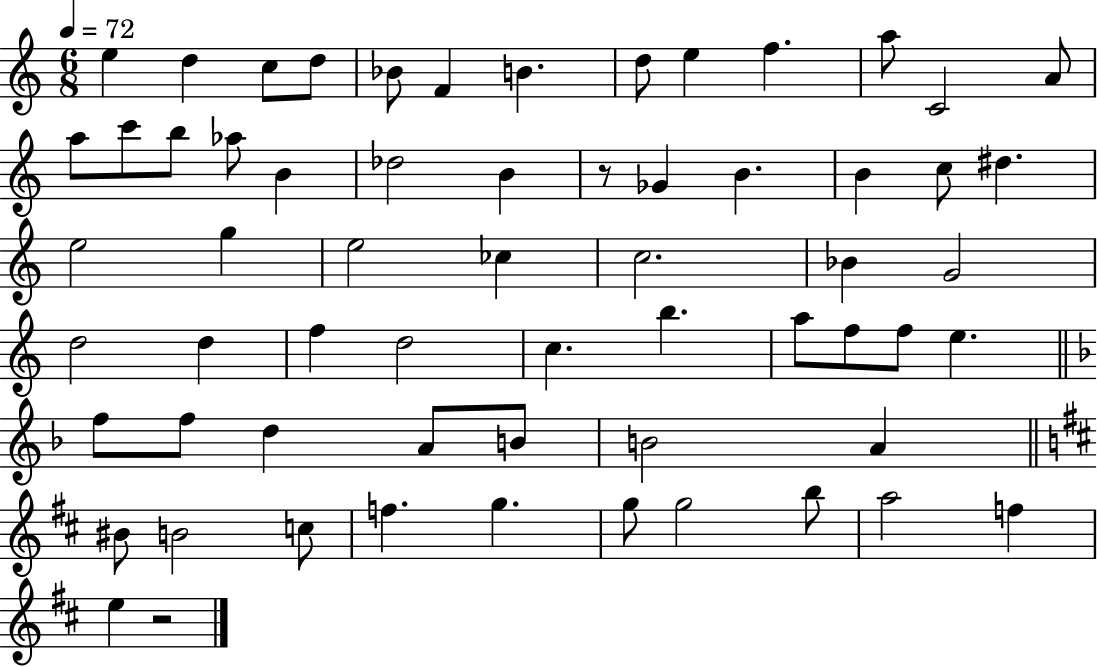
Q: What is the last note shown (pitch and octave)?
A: E5